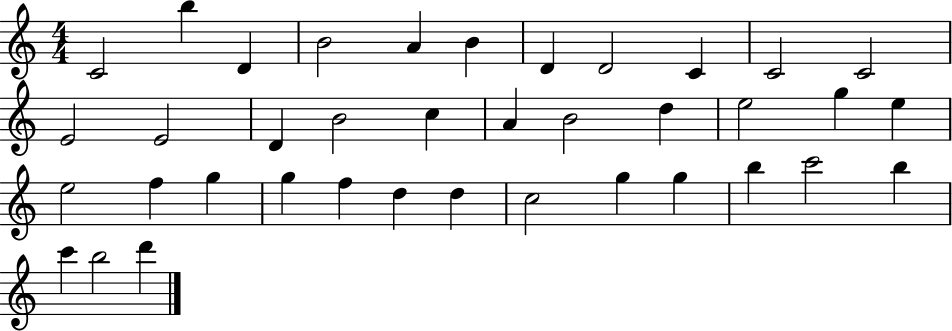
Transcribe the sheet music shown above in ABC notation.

X:1
T:
M:4/4
L:1/8
K:C
C4 b2 D2 | B4 A2 B2 | D2 D4 C2 | C4 C4 |
E4 E4 | D2 B4 c2 | A2 B4 d2 | e4 g2 e2 |
e4 f2 g2 | g2 f2 d2 d2 | c4 g2 g2 | b2 c'4 b2 |
c'2 b4 d'2 |]